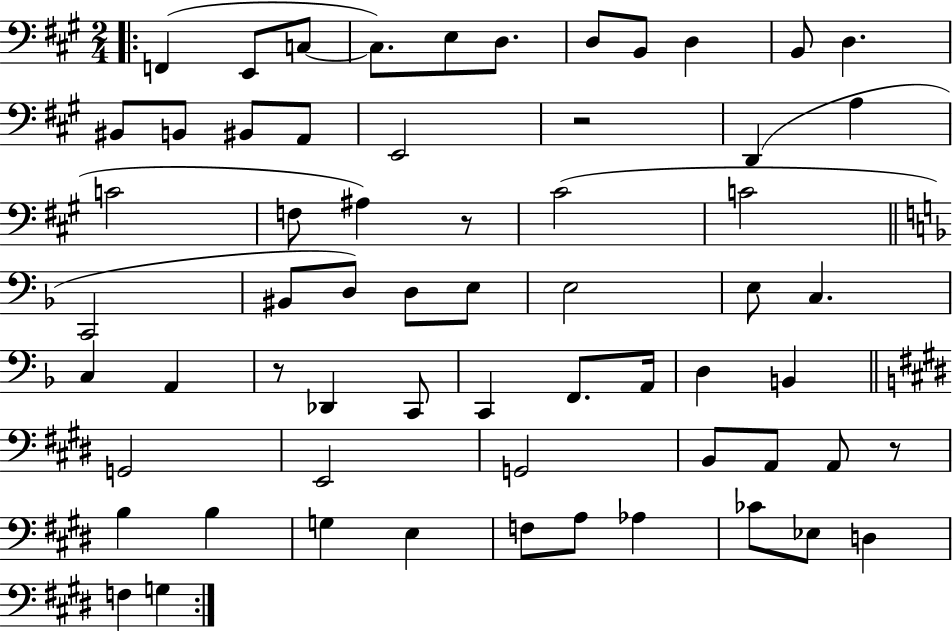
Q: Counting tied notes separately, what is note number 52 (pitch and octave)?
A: A3